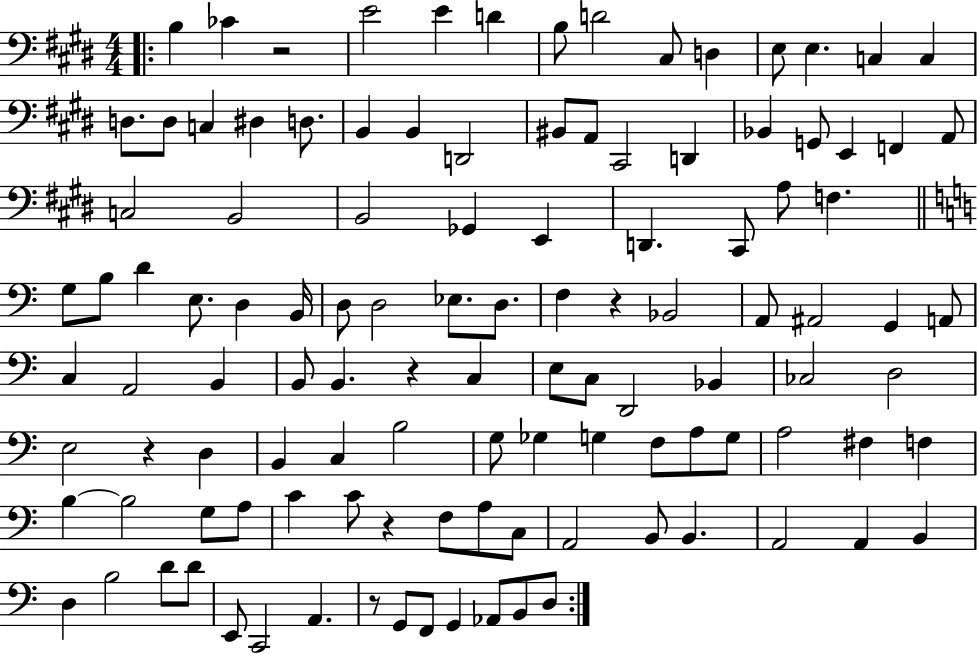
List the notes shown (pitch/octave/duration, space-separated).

B3/q Cb4/q R/h E4/h E4/q D4/q B3/e D4/h C#3/e D3/q E3/e E3/q. C3/q C3/q D3/e. D3/e C3/q D#3/q D3/e. B2/q B2/q D2/h B#2/e A2/e C#2/h D2/q Bb2/q G2/e E2/q F2/q A2/e C3/h B2/h B2/h Gb2/q E2/q D2/q. C#2/e A3/e F3/q. G3/e B3/e D4/q E3/e. D3/q B2/s D3/e D3/h Eb3/e. D3/e. F3/q R/q Bb2/h A2/e A#2/h G2/q A2/e C3/q A2/h B2/q B2/e B2/q. R/q C3/q E3/e C3/e D2/h Bb2/q Cb3/h D3/h E3/h R/q D3/q B2/q C3/q B3/h G3/e Gb3/q G3/q F3/e A3/e G3/e A3/h F#3/q F3/q B3/q B3/h G3/e A3/e C4/q C4/e R/q F3/e A3/e C3/e A2/h B2/e B2/q. A2/h A2/q B2/q D3/q B3/h D4/e D4/e E2/e C2/h A2/q. R/e G2/e F2/e G2/q Ab2/e B2/e D3/e